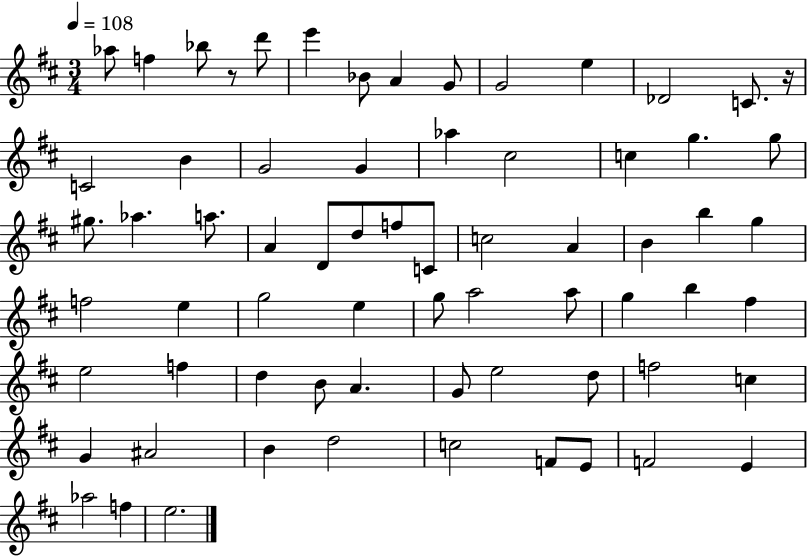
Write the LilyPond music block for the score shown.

{
  \clef treble
  \numericTimeSignature
  \time 3/4
  \key d \major
  \tempo 4 = 108
  aes''8 f''4 bes''8 r8 d'''8 | e'''4 bes'8 a'4 g'8 | g'2 e''4 | des'2 c'8. r16 | \break c'2 b'4 | g'2 g'4 | aes''4 cis''2 | c''4 g''4. g''8 | \break gis''8. aes''4. a''8. | a'4 d'8 d''8 f''8 c'8 | c''2 a'4 | b'4 b''4 g''4 | \break f''2 e''4 | g''2 e''4 | g''8 a''2 a''8 | g''4 b''4 fis''4 | \break e''2 f''4 | d''4 b'8 a'4. | g'8 e''2 d''8 | f''2 c''4 | \break g'4 ais'2 | b'4 d''2 | c''2 f'8 e'8 | f'2 e'4 | \break aes''2 f''4 | e''2. | \bar "|."
}